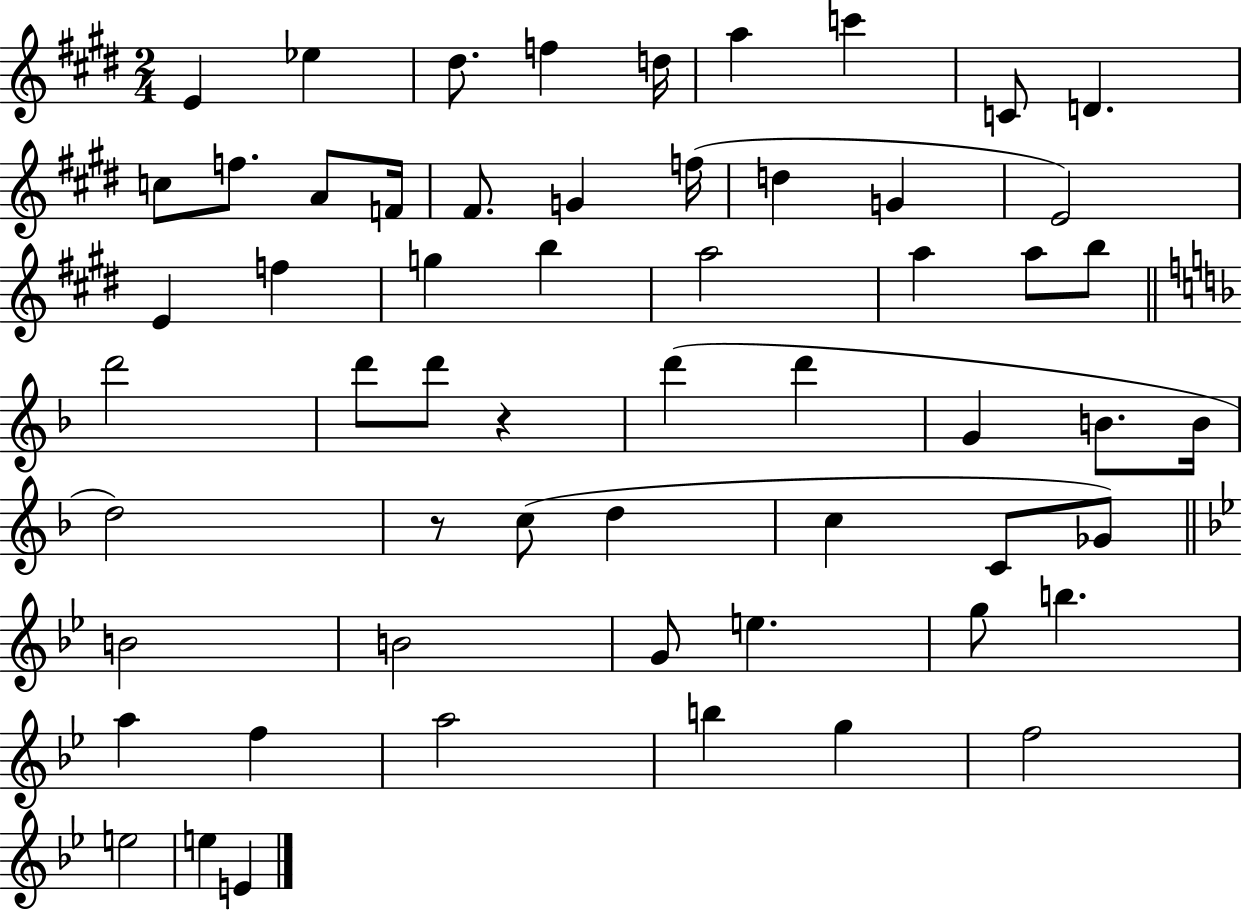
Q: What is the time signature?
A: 2/4